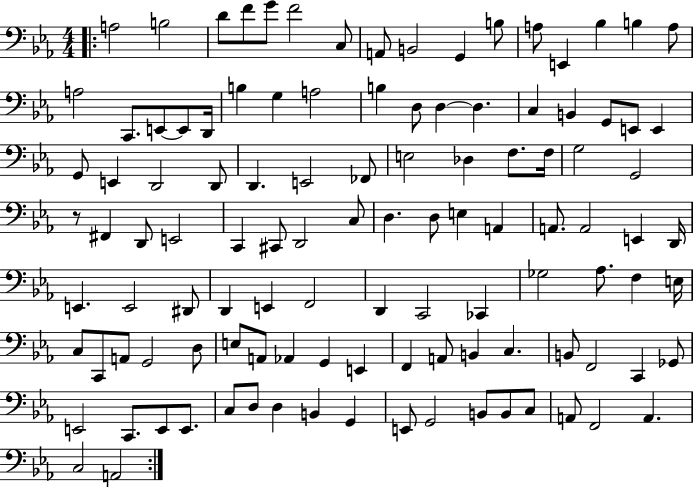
A3/h B3/h D4/e F4/e G4/e F4/h C3/e A2/e B2/h G2/q B3/e A3/e E2/q Bb3/q B3/q A3/e A3/h C2/e. E2/e E2/e D2/s B3/q G3/q A3/h B3/q D3/e D3/q D3/q. C3/q B2/q G2/e E2/e E2/q G2/e E2/q D2/h D2/e D2/q. E2/h Fb2/e E3/h Db3/q F3/e. F3/s G3/h G2/h R/e F#2/q D2/e E2/h C2/q C#2/e D2/h C3/e D3/q. D3/e E3/q A2/q A2/e. A2/h E2/q D2/s E2/q. E2/h D#2/e D2/q E2/q F2/h D2/q C2/h Cb2/q Gb3/h Ab3/e. F3/q E3/s C3/e C2/e A2/e G2/h D3/e E3/e A2/e Ab2/q G2/q E2/q F2/q A2/e B2/q C3/q. B2/e F2/h C2/q Gb2/e E2/h C2/e. E2/e E2/e. C3/e D3/e D3/q B2/q G2/q E2/e G2/h B2/e B2/e C3/e A2/e F2/h A2/q. C3/h A2/h